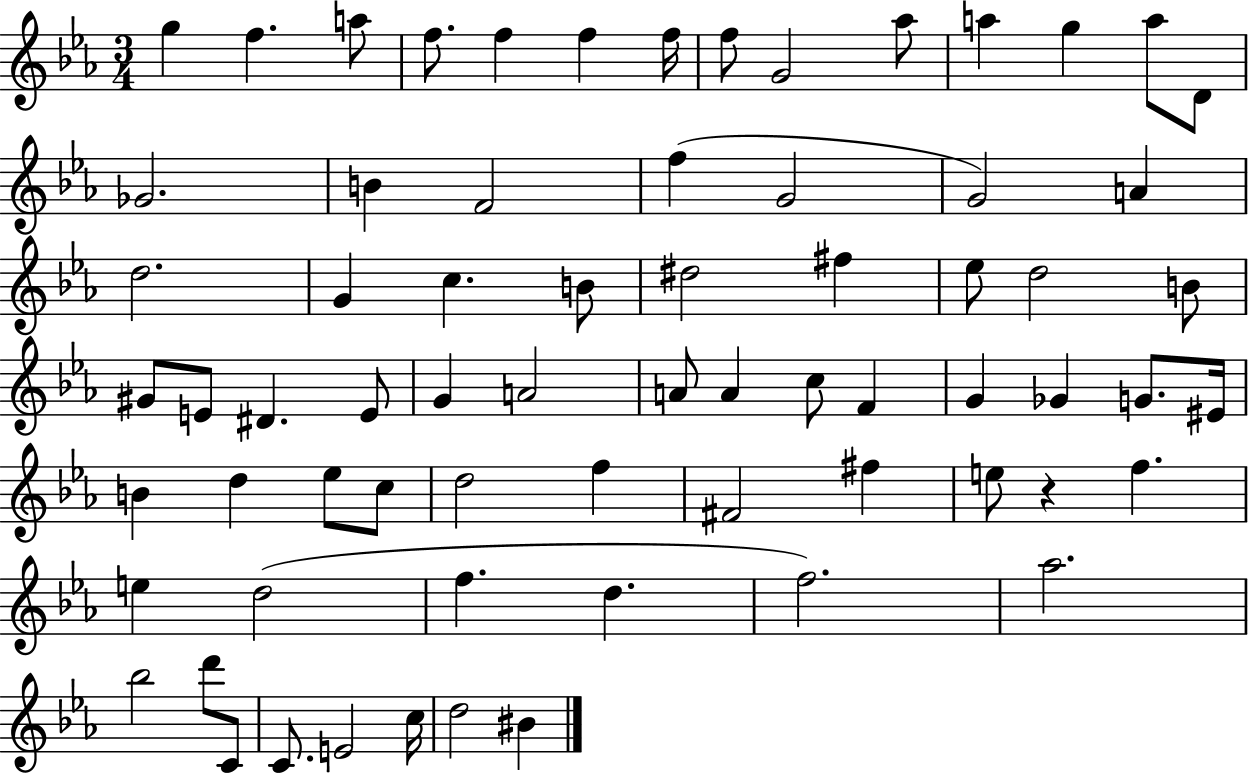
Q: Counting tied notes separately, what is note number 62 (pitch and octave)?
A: D6